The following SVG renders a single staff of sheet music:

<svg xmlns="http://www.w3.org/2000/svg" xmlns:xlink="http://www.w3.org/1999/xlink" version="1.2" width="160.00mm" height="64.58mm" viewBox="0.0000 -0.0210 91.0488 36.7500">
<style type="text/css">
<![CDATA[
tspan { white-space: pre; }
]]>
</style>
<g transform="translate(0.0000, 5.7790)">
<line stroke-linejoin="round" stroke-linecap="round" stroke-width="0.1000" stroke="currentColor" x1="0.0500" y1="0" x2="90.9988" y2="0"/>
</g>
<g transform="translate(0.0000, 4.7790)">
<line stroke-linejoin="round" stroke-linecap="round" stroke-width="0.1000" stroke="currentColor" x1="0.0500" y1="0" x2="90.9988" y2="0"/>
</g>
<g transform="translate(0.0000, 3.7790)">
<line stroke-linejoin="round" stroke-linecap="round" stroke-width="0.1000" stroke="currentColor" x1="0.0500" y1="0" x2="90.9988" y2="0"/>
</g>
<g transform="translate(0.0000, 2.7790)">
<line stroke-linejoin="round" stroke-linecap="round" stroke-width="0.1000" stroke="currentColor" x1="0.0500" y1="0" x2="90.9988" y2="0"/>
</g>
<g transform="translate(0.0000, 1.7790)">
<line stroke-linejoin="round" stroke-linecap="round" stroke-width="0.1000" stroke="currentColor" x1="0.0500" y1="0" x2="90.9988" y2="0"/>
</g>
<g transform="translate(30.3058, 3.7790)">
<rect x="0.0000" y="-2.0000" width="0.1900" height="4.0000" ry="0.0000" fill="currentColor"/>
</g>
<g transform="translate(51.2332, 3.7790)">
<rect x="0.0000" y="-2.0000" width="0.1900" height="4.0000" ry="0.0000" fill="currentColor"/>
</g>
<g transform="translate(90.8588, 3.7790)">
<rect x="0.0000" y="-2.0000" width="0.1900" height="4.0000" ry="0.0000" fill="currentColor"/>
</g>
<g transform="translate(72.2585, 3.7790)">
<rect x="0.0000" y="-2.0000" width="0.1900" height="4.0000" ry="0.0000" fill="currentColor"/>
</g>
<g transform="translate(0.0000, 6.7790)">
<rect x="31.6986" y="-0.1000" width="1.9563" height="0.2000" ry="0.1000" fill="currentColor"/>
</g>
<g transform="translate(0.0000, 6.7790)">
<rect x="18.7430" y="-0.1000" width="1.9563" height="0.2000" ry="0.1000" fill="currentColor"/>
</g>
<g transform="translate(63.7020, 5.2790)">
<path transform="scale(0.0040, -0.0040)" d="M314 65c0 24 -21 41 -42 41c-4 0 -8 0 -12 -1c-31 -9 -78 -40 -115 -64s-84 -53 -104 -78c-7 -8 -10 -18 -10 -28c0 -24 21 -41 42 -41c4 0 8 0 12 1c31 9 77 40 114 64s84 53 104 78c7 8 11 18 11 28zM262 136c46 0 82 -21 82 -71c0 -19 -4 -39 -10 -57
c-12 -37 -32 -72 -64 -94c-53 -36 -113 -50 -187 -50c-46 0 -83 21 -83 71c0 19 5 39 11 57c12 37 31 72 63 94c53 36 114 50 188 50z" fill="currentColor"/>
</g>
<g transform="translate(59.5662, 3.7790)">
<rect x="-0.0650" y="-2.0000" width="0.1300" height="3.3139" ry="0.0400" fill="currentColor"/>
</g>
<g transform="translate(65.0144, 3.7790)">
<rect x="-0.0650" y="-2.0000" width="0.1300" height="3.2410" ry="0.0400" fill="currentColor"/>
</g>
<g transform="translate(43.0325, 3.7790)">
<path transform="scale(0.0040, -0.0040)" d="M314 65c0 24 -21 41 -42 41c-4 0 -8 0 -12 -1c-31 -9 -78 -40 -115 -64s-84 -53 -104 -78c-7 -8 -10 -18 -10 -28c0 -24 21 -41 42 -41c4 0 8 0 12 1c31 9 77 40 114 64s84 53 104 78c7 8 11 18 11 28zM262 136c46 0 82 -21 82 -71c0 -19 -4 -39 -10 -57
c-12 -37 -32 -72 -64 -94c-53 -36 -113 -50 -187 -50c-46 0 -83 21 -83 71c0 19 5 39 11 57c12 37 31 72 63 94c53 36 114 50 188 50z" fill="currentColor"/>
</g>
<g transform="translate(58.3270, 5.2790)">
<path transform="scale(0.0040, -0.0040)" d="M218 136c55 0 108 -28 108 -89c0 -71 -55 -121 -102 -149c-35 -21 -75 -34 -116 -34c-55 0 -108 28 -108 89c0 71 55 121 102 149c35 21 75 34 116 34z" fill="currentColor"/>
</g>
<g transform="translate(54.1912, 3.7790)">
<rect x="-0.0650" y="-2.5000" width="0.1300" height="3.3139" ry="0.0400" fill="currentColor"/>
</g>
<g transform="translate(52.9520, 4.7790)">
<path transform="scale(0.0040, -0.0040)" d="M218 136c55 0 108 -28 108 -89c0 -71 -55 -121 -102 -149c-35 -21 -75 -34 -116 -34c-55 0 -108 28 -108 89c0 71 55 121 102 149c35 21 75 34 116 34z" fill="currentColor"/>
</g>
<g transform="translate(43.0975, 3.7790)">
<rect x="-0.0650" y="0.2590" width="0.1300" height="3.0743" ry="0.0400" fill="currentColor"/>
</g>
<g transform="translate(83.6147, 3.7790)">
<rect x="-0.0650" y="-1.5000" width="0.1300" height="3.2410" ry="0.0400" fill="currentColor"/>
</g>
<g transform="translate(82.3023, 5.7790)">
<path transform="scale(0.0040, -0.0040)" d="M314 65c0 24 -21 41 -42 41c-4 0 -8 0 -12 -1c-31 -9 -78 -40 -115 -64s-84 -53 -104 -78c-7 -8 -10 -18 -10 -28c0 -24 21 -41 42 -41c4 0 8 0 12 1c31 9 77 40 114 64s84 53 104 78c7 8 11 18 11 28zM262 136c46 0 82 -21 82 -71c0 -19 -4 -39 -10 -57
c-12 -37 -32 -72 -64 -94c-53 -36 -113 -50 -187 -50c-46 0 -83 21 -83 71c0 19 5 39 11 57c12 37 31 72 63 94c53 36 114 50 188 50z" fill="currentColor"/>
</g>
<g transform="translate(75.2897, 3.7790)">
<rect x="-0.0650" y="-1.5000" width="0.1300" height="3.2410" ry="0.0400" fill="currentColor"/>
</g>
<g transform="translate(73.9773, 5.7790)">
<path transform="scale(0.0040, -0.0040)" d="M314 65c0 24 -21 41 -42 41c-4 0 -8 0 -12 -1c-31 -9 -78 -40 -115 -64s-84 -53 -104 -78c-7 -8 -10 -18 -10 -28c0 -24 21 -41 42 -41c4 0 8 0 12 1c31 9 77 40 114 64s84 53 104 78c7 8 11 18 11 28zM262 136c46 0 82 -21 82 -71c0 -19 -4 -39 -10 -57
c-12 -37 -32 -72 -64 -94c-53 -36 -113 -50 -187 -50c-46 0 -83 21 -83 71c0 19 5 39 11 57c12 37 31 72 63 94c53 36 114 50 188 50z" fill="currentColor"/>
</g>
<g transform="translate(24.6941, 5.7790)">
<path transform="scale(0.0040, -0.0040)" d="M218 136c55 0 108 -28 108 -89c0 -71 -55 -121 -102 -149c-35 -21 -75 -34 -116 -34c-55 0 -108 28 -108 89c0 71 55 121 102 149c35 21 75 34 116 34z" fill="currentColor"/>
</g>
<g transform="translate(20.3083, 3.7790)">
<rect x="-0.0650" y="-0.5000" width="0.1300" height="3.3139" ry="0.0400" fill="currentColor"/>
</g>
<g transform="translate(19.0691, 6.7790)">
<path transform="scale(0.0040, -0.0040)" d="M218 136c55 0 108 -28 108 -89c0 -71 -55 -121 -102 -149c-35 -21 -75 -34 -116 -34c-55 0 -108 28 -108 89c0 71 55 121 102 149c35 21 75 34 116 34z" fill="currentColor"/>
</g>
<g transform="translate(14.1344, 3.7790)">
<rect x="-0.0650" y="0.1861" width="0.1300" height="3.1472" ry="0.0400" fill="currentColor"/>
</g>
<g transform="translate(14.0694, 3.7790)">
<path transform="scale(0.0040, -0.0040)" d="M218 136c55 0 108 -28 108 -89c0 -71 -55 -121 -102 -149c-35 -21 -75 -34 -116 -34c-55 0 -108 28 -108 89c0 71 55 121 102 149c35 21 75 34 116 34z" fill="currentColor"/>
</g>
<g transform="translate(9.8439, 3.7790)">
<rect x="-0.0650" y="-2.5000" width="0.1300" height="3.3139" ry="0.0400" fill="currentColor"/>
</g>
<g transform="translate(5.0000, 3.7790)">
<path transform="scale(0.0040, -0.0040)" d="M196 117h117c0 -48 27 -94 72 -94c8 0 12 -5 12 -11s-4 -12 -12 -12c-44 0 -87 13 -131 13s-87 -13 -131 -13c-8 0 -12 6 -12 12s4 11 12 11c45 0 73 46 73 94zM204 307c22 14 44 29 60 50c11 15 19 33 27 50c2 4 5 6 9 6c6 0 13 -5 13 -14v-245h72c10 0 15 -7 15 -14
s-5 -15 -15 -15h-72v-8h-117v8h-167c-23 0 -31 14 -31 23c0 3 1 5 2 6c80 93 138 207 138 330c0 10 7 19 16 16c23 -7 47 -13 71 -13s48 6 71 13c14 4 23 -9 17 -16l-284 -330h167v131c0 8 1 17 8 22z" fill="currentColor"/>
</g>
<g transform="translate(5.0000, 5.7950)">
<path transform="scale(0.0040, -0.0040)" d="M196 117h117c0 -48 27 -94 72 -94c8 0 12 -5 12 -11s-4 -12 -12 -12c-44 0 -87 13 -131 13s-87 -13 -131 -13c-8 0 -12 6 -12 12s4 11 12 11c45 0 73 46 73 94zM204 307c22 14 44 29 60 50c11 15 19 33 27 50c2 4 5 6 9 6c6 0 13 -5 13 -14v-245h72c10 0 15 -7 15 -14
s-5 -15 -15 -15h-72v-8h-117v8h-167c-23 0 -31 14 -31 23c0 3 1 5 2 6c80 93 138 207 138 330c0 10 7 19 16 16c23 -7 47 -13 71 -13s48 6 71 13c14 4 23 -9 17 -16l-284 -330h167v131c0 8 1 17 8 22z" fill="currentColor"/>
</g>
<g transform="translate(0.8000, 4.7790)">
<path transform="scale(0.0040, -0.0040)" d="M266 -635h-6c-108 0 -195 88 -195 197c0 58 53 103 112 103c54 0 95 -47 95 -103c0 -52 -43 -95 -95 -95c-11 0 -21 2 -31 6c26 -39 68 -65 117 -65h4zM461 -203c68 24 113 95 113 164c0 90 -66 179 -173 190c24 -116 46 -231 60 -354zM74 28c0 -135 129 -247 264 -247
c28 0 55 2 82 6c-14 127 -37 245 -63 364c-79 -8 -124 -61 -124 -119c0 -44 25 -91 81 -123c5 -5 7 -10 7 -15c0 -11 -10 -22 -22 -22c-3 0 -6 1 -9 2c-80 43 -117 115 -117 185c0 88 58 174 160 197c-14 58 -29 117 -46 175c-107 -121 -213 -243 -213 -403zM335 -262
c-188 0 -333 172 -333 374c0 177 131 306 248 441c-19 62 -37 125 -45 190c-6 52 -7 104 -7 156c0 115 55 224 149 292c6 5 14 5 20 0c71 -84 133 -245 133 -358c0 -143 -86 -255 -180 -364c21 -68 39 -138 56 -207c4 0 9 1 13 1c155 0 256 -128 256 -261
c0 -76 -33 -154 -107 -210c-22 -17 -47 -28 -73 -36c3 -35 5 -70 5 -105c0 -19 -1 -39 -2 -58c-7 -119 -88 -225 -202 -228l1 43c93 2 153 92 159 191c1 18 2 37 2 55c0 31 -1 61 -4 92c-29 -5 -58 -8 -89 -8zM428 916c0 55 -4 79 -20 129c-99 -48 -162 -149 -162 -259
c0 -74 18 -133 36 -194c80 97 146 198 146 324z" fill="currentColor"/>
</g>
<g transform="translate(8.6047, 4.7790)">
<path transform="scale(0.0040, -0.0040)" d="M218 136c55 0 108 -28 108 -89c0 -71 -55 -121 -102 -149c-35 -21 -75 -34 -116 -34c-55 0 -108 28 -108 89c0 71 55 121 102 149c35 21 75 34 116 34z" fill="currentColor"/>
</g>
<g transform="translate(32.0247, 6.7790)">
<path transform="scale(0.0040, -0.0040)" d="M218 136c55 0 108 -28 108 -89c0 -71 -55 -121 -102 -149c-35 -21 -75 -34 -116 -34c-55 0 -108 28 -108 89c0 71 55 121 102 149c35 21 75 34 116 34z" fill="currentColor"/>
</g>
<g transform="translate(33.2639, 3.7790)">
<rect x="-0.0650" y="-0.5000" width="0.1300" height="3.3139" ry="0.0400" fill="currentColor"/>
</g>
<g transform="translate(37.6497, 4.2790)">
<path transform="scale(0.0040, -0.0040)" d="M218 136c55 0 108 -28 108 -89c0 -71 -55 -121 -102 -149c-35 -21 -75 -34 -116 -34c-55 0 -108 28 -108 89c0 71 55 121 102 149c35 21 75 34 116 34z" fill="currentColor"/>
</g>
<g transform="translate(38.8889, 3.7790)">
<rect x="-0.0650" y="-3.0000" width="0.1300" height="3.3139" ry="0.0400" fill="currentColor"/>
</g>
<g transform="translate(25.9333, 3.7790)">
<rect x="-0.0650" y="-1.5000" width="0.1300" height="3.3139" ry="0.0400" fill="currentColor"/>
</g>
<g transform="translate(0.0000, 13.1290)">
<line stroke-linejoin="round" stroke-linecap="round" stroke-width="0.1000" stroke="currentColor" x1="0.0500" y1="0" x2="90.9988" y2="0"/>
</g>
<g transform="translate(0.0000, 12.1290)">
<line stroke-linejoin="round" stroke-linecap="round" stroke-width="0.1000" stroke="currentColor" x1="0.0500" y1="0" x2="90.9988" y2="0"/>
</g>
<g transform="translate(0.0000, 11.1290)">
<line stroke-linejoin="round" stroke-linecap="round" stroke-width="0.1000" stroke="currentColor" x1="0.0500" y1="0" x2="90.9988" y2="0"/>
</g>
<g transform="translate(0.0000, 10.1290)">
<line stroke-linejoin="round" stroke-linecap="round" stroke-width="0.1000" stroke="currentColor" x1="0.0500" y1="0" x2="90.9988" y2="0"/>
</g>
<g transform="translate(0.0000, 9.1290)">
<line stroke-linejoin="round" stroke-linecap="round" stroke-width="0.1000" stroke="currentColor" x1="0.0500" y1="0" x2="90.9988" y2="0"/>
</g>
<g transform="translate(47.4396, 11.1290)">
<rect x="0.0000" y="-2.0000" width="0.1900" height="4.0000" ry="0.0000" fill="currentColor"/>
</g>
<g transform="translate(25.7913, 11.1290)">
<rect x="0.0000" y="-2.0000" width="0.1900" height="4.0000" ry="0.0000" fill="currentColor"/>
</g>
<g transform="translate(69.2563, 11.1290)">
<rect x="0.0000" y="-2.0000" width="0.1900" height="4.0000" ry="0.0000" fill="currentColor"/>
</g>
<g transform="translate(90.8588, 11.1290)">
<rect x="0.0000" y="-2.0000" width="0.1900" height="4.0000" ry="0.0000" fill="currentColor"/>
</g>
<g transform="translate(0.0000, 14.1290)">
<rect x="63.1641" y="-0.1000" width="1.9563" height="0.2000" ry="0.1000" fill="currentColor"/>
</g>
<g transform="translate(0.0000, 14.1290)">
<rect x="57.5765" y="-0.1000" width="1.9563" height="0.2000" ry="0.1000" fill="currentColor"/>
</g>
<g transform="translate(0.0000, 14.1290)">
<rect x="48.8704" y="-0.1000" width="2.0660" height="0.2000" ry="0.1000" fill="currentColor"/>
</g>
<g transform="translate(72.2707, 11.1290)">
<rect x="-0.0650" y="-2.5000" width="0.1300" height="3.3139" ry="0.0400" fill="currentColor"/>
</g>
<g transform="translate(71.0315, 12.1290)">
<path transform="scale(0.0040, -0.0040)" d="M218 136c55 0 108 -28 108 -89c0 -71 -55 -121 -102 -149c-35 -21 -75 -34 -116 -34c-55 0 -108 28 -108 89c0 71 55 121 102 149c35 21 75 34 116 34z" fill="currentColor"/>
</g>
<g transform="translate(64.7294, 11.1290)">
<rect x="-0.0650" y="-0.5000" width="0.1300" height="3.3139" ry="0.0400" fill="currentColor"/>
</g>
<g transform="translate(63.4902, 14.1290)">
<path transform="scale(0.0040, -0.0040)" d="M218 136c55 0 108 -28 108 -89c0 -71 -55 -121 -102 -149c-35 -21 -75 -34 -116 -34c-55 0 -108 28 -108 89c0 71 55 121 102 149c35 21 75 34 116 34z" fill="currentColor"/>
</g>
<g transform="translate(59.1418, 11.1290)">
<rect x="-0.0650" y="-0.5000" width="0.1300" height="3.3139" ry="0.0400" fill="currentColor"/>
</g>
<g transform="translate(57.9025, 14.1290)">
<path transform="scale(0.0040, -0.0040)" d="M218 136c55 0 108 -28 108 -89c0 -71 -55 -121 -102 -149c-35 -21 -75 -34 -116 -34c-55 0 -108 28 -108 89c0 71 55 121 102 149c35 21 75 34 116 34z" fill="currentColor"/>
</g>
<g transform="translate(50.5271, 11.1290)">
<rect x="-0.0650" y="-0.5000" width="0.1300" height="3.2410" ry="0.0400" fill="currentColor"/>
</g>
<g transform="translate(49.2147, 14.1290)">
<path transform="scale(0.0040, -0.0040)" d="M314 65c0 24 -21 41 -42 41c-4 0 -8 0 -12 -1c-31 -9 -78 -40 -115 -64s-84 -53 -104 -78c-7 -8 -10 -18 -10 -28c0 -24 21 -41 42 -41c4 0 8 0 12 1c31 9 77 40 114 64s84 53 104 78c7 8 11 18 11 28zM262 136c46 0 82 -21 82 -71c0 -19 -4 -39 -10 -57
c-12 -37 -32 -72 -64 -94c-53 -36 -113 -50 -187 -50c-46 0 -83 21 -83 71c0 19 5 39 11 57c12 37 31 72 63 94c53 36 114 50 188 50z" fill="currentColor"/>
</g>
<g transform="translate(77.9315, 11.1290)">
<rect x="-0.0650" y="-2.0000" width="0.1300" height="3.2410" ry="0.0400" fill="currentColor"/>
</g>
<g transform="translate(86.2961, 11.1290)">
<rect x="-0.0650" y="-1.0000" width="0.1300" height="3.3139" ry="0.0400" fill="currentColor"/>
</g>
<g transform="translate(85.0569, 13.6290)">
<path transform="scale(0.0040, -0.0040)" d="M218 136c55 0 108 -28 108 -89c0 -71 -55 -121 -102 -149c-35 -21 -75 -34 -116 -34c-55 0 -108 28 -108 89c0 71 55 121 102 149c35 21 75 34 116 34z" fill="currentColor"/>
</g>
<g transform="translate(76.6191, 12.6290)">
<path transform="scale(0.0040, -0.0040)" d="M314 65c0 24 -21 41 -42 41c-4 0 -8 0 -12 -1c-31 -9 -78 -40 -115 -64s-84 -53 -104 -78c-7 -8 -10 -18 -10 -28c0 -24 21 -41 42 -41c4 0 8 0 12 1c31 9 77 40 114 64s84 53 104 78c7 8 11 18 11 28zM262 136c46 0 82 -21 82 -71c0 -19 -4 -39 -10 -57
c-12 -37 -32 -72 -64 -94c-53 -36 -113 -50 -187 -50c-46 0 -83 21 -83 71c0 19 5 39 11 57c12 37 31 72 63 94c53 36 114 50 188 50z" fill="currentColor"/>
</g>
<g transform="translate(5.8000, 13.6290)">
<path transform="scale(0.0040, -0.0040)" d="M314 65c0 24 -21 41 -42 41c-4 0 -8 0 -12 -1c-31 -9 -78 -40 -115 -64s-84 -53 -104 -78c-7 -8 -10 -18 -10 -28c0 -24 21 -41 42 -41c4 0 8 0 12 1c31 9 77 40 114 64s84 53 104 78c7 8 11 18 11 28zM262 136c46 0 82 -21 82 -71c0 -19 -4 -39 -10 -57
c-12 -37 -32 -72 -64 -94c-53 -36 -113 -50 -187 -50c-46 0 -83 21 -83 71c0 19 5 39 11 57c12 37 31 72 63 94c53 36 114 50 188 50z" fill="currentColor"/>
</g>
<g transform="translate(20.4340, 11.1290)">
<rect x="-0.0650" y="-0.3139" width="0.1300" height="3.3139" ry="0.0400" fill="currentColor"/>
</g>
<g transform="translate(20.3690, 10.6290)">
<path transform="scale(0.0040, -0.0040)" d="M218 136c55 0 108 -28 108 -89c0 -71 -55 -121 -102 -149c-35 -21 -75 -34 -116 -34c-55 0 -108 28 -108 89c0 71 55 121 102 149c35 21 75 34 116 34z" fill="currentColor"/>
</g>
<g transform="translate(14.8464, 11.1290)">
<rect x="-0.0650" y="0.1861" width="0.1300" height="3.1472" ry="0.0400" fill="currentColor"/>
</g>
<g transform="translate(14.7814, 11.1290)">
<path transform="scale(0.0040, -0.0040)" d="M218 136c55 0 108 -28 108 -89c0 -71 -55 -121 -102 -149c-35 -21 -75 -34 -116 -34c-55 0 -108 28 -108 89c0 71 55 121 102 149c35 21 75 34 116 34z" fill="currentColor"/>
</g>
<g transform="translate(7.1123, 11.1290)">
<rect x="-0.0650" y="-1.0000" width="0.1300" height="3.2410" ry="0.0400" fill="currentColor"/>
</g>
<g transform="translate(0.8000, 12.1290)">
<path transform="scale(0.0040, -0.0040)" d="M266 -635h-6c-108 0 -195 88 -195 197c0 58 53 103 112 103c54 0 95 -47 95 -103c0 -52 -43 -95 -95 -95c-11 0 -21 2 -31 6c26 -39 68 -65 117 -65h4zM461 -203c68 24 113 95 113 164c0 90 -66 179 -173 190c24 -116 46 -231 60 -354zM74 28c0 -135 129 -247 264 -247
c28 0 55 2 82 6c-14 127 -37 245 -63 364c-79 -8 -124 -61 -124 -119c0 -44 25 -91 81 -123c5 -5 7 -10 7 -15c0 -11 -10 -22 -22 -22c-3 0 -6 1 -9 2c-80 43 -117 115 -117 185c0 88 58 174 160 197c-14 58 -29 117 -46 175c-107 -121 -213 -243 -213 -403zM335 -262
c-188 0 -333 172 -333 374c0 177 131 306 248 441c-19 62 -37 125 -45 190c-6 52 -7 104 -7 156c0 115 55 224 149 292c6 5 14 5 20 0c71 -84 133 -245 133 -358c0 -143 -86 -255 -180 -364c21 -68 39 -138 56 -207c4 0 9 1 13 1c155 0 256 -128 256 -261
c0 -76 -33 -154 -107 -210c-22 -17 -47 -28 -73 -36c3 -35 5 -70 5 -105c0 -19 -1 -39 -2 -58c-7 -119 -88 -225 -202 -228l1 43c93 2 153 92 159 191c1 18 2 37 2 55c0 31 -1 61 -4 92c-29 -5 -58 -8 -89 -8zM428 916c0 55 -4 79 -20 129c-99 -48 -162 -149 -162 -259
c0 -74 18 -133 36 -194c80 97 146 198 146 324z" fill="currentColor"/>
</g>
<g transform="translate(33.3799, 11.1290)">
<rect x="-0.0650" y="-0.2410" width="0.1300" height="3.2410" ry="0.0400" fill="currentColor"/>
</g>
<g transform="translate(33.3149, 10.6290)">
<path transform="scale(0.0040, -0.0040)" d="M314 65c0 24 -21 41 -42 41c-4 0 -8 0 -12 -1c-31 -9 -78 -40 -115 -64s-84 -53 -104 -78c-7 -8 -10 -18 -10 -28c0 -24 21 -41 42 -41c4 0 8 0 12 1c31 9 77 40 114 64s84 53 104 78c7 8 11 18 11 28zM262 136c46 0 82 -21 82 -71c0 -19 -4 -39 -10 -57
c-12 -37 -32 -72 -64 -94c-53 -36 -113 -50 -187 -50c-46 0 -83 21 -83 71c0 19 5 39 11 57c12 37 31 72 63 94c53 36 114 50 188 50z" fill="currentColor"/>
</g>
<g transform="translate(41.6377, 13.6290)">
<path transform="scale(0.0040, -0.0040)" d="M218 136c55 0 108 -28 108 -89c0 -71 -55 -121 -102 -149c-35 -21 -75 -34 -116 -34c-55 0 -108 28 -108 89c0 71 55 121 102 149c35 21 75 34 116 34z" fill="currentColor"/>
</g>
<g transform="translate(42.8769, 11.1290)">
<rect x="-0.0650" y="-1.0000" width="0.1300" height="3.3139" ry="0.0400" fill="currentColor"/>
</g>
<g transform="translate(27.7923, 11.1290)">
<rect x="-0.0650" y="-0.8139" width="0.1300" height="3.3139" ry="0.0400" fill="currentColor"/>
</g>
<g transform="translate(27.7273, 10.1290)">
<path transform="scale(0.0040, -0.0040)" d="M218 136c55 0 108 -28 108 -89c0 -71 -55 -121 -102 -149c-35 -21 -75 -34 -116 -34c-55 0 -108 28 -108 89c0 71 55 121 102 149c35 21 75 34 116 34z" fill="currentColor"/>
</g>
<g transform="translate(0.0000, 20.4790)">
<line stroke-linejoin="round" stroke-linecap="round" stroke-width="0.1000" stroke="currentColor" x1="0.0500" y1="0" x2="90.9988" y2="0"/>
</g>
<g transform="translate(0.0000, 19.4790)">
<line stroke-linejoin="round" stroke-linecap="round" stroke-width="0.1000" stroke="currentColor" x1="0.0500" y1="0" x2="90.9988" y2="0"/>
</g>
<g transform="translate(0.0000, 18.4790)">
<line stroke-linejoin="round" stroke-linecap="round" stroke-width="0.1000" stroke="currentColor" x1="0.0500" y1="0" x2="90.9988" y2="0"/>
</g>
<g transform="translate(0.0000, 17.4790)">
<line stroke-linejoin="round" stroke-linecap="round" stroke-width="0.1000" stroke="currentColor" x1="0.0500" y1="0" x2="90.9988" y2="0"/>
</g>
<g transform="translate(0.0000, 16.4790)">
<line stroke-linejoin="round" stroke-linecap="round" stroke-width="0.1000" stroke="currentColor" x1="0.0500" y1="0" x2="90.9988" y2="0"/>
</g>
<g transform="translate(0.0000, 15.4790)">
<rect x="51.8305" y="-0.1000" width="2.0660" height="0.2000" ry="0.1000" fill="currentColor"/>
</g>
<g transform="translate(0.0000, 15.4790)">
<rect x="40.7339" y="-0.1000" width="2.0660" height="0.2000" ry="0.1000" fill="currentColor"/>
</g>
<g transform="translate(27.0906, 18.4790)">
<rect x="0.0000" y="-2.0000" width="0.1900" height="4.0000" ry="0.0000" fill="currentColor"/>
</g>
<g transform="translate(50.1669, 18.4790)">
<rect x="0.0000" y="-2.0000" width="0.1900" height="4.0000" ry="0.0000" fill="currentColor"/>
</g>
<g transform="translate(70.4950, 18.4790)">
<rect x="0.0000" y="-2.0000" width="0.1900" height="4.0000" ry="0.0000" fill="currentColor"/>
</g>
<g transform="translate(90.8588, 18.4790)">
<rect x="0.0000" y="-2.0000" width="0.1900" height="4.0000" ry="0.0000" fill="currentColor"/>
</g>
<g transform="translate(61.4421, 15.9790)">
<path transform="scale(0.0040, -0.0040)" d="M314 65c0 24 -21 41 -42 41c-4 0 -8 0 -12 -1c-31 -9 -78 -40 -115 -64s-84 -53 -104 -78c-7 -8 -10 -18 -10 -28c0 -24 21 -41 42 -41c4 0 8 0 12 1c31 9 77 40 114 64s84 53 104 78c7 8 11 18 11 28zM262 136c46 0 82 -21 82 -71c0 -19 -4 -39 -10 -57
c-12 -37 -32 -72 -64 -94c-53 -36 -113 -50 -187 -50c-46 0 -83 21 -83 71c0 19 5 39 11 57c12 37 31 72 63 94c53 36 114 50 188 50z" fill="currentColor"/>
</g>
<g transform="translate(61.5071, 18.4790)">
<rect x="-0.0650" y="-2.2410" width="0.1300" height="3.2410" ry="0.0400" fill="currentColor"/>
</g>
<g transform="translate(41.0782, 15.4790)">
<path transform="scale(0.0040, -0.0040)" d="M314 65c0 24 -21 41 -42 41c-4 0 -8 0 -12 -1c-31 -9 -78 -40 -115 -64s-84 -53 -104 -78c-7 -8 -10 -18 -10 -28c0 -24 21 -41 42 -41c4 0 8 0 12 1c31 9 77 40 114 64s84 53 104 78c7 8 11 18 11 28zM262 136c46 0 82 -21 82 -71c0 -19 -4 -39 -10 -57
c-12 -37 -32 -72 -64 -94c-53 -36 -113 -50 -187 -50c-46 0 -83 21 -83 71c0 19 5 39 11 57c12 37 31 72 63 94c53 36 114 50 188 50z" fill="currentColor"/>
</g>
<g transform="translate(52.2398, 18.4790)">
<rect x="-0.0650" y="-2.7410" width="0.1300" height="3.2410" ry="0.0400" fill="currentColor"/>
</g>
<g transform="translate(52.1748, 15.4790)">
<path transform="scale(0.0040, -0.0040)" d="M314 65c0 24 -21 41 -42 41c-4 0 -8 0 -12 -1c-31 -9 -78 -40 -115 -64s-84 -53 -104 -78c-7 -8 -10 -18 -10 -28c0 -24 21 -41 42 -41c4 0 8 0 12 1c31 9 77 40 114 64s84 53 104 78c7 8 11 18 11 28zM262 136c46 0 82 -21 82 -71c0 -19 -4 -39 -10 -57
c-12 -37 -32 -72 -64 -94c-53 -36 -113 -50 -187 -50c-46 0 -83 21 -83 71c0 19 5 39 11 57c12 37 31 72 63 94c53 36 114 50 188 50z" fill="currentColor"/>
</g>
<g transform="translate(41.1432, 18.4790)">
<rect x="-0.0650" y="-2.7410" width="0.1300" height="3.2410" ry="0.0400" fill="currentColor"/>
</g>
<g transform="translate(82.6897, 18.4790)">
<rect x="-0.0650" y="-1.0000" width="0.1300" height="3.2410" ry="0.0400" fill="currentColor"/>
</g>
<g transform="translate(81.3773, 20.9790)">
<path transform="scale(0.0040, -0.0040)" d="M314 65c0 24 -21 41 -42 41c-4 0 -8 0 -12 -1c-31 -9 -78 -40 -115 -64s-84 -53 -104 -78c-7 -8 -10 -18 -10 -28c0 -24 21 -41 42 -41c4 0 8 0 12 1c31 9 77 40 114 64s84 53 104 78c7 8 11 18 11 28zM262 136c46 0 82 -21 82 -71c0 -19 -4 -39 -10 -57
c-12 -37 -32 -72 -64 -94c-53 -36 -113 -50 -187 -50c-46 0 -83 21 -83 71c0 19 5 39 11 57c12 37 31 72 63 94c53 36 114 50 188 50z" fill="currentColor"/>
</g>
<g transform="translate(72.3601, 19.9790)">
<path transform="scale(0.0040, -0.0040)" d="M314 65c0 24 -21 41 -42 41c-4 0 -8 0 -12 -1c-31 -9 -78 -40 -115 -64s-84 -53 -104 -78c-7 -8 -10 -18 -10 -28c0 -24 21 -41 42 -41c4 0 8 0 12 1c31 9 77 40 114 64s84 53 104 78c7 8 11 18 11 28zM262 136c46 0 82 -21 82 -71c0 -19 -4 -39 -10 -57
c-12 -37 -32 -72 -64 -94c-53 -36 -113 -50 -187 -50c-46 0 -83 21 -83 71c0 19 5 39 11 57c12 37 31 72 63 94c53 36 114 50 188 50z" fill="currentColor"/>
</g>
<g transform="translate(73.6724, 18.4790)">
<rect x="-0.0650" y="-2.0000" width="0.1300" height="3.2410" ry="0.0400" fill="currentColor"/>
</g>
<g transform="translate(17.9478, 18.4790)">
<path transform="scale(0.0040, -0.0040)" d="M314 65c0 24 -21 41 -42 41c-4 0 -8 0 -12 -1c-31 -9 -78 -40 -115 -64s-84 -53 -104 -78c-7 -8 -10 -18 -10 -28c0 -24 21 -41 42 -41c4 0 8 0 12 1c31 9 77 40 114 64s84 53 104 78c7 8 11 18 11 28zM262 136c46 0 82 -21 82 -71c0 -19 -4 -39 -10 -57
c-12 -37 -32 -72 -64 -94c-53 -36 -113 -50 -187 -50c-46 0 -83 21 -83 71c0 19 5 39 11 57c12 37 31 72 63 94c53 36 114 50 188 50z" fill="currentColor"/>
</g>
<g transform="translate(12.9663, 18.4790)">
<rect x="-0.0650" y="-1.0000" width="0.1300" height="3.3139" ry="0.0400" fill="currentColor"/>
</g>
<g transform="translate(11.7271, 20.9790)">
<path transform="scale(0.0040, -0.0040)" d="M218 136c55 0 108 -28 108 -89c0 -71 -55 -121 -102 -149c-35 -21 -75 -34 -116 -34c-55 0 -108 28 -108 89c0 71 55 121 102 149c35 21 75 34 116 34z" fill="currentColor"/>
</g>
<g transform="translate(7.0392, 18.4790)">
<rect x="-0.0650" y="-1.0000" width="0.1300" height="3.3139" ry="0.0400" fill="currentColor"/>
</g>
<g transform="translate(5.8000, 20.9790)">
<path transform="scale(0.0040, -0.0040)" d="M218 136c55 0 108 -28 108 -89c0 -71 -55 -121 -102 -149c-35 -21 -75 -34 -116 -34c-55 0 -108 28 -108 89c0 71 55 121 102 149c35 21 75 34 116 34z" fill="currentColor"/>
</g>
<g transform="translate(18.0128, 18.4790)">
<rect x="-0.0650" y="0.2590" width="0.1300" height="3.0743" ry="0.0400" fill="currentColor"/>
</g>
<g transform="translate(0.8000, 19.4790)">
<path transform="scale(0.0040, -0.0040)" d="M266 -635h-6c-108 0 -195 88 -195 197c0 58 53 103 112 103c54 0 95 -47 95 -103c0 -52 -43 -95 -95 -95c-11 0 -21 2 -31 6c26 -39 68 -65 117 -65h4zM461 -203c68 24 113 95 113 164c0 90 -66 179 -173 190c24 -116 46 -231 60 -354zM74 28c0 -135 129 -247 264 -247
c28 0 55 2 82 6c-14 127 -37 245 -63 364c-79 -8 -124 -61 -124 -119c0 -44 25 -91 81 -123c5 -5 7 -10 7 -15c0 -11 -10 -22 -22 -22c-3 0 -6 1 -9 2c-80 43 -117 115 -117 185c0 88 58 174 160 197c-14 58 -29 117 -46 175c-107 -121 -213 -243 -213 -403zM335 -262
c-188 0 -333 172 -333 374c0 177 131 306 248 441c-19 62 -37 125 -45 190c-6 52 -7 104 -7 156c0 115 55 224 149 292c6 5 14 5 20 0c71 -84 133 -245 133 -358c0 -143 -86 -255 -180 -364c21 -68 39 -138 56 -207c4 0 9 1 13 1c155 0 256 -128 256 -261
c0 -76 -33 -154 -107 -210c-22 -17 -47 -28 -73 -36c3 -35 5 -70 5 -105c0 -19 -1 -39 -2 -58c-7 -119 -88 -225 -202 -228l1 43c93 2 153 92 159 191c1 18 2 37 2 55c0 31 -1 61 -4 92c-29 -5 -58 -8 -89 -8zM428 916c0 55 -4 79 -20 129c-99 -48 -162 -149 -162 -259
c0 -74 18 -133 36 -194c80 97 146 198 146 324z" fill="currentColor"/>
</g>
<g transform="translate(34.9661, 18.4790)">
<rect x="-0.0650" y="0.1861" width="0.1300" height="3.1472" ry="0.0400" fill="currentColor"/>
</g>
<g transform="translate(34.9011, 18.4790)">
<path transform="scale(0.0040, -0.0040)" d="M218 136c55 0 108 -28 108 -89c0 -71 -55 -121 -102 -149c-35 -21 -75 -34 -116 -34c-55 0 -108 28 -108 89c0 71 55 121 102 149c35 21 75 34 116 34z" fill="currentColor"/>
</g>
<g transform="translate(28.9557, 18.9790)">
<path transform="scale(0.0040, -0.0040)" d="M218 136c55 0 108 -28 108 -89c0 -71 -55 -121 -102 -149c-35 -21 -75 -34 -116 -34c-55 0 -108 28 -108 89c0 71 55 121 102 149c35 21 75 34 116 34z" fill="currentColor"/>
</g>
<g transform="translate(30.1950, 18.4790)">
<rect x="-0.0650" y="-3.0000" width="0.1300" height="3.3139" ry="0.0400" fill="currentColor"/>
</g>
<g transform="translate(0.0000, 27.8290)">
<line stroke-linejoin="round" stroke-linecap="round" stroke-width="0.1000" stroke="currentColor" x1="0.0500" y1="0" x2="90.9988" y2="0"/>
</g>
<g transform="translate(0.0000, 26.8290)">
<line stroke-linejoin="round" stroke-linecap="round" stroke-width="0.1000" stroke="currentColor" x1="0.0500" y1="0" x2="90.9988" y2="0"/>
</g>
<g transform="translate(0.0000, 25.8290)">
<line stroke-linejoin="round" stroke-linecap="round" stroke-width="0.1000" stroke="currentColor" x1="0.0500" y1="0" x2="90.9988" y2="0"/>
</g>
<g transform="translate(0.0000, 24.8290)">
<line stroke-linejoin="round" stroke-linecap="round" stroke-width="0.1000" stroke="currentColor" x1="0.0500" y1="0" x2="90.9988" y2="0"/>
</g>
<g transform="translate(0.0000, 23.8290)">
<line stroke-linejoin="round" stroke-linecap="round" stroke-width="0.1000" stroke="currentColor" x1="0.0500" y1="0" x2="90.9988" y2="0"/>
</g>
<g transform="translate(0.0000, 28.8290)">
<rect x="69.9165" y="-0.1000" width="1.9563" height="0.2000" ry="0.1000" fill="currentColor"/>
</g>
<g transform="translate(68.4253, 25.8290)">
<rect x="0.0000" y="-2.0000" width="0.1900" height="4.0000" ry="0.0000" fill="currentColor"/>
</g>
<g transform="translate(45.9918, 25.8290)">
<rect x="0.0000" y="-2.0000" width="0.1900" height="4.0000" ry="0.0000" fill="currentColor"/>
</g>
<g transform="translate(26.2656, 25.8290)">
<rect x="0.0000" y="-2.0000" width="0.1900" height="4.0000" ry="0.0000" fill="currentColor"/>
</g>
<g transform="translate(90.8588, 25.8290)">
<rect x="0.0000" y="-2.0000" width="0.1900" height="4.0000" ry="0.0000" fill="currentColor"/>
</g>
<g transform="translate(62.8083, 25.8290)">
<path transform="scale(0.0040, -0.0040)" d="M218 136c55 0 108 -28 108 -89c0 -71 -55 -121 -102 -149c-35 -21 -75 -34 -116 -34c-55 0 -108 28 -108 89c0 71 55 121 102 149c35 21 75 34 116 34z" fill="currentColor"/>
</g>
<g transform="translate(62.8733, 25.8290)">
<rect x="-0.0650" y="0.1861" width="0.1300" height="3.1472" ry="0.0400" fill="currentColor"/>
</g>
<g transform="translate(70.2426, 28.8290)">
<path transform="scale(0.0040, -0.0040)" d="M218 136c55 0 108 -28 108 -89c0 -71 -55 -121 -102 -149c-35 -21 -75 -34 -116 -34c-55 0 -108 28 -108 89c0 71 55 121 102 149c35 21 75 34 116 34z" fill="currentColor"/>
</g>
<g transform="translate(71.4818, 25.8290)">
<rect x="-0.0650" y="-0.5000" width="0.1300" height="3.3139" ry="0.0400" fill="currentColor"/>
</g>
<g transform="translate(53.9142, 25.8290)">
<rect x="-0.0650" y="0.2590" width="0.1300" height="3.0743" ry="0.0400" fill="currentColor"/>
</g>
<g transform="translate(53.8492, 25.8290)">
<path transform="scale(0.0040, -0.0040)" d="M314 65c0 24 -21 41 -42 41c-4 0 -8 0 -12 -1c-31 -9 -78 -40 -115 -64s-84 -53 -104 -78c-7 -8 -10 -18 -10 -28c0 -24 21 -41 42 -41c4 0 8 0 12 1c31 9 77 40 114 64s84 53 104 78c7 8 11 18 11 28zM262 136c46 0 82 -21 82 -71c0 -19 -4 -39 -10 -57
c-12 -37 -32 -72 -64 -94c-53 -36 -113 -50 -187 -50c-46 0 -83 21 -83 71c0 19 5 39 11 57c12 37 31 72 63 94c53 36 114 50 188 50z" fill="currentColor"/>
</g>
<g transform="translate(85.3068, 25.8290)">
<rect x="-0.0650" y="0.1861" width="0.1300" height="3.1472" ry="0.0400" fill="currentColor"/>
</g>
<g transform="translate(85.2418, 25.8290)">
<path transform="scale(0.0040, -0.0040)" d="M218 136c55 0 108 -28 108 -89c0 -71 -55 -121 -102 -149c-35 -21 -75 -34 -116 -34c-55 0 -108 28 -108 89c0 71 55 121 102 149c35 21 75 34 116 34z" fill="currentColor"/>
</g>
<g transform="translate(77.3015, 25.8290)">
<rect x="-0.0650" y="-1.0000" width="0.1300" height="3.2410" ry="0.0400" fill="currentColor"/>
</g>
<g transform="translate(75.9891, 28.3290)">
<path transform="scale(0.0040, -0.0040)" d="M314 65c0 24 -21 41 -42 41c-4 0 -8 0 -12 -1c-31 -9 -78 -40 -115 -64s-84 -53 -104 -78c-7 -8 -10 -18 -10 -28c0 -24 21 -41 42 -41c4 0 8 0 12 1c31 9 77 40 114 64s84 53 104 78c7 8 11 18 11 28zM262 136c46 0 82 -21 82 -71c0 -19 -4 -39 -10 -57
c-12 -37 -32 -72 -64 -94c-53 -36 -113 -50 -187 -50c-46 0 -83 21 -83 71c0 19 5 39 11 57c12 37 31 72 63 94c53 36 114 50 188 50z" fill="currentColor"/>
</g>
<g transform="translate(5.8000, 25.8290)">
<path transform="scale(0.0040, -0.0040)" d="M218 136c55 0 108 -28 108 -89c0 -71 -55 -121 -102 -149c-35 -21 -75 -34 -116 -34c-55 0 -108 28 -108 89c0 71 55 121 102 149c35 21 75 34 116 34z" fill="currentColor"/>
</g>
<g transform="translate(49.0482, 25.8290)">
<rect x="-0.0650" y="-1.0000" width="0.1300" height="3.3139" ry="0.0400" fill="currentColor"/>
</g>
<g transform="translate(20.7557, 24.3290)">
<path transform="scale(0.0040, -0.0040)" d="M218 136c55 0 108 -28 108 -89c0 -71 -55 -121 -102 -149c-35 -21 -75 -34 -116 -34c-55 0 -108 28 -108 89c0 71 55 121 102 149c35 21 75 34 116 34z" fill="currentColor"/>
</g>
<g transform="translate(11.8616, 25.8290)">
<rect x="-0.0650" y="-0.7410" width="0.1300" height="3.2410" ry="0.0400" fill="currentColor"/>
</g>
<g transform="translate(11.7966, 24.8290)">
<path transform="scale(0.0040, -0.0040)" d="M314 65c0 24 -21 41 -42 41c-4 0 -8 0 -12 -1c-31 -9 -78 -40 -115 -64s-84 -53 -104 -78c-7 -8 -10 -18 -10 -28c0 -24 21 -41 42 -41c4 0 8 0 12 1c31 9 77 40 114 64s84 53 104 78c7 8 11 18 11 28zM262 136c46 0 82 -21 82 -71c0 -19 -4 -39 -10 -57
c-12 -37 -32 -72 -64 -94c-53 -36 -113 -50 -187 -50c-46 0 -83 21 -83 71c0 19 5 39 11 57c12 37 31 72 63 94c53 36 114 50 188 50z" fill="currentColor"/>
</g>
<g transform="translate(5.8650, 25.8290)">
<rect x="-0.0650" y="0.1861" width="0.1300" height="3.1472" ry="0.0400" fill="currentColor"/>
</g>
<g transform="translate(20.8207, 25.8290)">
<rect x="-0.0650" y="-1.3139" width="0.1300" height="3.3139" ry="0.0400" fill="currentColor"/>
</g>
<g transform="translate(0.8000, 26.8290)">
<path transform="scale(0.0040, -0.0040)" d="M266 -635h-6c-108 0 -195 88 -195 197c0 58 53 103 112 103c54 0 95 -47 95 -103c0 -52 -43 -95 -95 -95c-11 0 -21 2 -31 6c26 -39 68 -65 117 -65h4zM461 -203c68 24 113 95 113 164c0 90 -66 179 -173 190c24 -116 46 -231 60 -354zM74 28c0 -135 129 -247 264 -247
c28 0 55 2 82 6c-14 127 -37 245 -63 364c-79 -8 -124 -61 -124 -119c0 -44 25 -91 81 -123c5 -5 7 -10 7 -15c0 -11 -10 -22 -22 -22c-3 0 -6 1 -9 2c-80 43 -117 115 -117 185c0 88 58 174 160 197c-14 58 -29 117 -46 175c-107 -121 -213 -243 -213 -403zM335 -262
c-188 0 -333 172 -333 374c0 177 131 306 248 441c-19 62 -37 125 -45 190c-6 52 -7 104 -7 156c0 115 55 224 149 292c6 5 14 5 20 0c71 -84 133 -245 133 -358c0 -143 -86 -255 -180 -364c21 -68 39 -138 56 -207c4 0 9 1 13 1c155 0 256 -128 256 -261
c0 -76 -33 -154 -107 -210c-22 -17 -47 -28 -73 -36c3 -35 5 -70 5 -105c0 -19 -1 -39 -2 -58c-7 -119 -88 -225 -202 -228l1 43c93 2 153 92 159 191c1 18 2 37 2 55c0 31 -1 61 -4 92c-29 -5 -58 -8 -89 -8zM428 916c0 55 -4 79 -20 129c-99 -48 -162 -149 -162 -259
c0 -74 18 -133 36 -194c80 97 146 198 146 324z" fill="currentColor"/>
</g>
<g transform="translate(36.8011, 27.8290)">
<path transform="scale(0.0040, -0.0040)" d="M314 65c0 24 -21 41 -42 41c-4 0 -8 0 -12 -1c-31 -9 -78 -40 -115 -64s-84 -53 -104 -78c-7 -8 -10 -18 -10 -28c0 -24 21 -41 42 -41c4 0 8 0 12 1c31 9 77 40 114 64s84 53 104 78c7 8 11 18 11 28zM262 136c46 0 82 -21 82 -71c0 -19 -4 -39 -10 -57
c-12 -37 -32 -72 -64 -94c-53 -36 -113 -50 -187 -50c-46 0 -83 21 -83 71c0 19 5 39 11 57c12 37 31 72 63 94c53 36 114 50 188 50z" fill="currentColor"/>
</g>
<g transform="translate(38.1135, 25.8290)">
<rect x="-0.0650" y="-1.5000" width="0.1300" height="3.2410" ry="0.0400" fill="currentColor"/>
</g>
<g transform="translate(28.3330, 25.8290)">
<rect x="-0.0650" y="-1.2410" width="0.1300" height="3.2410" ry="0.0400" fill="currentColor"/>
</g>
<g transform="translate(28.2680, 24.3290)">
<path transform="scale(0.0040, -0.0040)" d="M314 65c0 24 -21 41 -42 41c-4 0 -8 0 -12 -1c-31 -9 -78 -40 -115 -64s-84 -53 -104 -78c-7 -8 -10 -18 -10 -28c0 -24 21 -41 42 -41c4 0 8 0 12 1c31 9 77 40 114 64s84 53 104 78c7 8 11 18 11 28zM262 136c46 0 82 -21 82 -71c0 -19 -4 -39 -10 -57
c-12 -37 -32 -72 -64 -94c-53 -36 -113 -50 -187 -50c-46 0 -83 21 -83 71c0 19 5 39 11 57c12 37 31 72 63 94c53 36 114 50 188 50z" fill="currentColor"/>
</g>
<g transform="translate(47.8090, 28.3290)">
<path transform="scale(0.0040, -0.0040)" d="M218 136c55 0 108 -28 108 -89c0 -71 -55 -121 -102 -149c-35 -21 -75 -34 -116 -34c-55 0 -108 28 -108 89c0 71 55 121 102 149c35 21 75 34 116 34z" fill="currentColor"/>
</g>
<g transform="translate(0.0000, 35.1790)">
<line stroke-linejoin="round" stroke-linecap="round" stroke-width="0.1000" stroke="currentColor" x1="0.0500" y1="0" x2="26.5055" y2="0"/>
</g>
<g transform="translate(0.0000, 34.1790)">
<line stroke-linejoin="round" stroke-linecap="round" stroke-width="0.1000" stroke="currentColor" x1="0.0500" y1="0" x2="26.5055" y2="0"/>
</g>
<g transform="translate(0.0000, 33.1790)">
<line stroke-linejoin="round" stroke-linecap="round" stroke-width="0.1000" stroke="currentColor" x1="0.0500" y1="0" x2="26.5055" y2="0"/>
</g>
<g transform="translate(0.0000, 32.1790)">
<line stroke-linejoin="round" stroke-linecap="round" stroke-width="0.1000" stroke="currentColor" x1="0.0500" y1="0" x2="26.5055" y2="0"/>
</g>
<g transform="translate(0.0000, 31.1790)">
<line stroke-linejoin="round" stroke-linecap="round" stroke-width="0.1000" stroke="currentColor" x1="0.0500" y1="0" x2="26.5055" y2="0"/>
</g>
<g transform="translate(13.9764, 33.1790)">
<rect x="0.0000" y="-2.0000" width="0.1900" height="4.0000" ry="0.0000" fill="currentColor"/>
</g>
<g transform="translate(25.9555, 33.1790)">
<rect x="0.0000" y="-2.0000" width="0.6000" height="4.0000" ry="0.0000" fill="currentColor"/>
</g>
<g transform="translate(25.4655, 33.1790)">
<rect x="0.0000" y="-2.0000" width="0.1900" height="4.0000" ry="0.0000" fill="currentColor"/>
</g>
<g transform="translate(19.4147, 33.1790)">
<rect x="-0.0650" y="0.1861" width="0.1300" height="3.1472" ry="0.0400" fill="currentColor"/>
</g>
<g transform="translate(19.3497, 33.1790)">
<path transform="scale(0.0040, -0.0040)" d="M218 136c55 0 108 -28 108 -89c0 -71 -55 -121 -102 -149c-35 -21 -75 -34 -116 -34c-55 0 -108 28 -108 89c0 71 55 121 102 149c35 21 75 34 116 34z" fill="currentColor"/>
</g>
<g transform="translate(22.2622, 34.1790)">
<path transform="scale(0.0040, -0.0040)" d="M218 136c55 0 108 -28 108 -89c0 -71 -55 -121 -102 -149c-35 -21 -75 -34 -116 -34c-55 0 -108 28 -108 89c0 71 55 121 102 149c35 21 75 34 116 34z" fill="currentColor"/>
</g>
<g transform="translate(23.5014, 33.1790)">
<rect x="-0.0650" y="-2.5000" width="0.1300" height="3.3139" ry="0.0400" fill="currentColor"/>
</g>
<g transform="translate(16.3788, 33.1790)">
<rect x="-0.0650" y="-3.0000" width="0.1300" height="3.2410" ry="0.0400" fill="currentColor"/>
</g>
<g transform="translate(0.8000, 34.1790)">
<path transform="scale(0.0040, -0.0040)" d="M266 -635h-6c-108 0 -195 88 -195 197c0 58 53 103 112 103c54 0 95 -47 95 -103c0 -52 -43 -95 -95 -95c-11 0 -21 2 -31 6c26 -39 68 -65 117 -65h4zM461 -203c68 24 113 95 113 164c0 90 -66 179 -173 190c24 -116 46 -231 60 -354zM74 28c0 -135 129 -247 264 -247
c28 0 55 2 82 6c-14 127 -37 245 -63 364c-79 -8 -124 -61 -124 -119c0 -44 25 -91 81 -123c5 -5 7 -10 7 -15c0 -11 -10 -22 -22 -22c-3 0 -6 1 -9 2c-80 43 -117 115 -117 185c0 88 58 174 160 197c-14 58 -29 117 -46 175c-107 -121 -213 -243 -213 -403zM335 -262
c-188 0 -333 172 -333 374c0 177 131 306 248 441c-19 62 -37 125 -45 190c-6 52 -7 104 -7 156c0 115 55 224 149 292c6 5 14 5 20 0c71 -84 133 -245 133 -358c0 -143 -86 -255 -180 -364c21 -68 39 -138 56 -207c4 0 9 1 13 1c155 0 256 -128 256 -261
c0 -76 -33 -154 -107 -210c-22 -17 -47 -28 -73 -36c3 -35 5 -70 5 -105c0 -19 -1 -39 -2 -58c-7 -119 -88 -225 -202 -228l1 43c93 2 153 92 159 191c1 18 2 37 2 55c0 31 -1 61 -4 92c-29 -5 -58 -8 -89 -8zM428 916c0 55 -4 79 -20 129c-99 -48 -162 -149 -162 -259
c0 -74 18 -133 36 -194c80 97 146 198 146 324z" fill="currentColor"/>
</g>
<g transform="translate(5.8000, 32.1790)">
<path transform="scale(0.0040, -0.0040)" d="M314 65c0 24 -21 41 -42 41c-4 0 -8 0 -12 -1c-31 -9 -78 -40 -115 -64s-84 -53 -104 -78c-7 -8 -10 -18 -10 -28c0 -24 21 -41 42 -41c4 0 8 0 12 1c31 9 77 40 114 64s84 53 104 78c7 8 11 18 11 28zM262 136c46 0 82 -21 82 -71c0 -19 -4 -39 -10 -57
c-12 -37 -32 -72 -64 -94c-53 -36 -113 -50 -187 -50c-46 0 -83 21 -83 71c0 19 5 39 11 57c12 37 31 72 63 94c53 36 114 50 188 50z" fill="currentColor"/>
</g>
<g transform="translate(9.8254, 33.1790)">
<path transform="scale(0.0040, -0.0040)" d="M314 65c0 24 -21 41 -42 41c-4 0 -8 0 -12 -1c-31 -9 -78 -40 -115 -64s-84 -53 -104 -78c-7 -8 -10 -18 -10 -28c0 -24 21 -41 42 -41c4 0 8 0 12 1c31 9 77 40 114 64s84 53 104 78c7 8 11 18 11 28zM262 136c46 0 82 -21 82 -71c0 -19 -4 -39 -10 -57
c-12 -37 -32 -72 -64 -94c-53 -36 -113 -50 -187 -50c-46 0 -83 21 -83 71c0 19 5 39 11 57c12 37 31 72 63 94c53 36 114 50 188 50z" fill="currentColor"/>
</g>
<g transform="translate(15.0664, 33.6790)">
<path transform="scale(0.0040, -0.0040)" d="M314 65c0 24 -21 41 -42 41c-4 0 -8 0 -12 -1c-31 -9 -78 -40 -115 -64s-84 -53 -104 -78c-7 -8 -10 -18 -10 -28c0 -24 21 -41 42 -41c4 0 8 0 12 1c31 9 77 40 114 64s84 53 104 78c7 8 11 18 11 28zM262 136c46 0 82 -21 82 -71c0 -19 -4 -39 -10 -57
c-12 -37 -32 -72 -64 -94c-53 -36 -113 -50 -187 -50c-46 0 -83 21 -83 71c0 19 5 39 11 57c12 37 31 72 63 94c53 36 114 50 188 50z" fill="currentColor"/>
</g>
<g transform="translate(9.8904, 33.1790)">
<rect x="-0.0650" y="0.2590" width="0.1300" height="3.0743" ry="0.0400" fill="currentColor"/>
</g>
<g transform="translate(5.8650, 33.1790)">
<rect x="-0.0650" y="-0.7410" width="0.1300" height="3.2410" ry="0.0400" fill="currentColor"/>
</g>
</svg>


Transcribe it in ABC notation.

X:1
T:
M:4/4
L:1/8
K:C
G2 B2 C2 E2 | C2 A2 B4 | G2 F2 F4 | E4 E4 |
D4 B2 c2 | d2 c4 D2 | C4 C2 C2 | G2 F4 D2 |
D2 D2 B4 | A2 B2 a4 | a4 g4 | F4 D4 |
B2 d4 e2 | e4 E4 | D2 B4 B2 | C2 D4 B2 |
d4 B4 | A4 B2 G2 |]